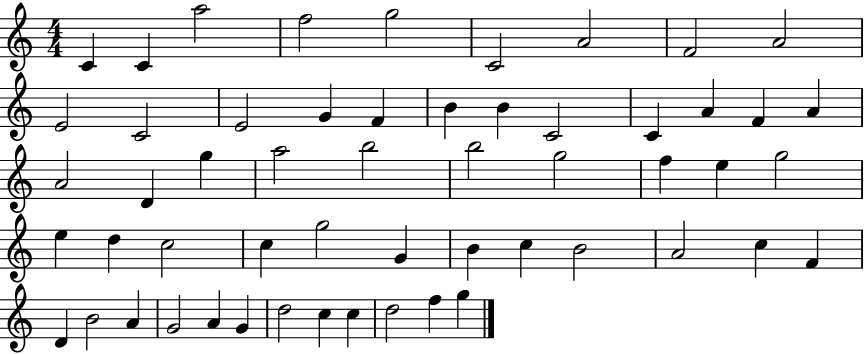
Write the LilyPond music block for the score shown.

{
  \clef treble
  \numericTimeSignature
  \time 4/4
  \key c \major
  c'4 c'4 a''2 | f''2 g''2 | c'2 a'2 | f'2 a'2 | \break e'2 c'2 | e'2 g'4 f'4 | b'4 b'4 c'2 | c'4 a'4 f'4 a'4 | \break a'2 d'4 g''4 | a''2 b''2 | b''2 g''2 | f''4 e''4 g''2 | \break e''4 d''4 c''2 | c''4 g''2 g'4 | b'4 c''4 b'2 | a'2 c''4 f'4 | \break d'4 b'2 a'4 | g'2 a'4 g'4 | d''2 c''4 c''4 | d''2 f''4 g''4 | \break \bar "|."
}